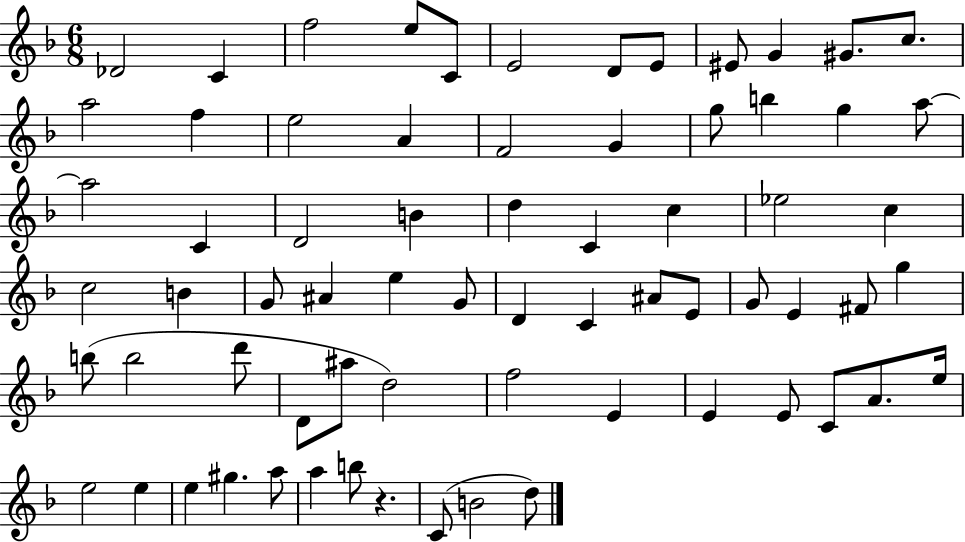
{
  \clef treble
  \numericTimeSignature
  \time 6/8
  \key f \major
  des'2 c'4 | f''2 e''8 c'8 | e'2 d'8 e'8 | eis'8 g'4 gis'8. c''8. | \break a''2 f''4 | e''2 a'4 | f'2 g'4 | g''8 b''4 g''4 a''8~ | \break a''2 c'4 | d'2 b'4 | d''4 c'4 c''4 | ees''2 c''4 | \break c''2 b'4 | g'8 ais'4 e''4 g'8 | d'4 c'4 ais'8 e'8 | g'8 e'4 fis'8 g''4 | \break b''8( b''2 d'''8 | d'8 ais''8 d''2) | f''2 e'4 | e'4 e'8 c'8 a'8. e''16 | \break e''2 e''4 | e''4 gis''4. a''8 | a''4 b''8 r4. | c'8( b'2 d''8) | \break \bar "|."
}